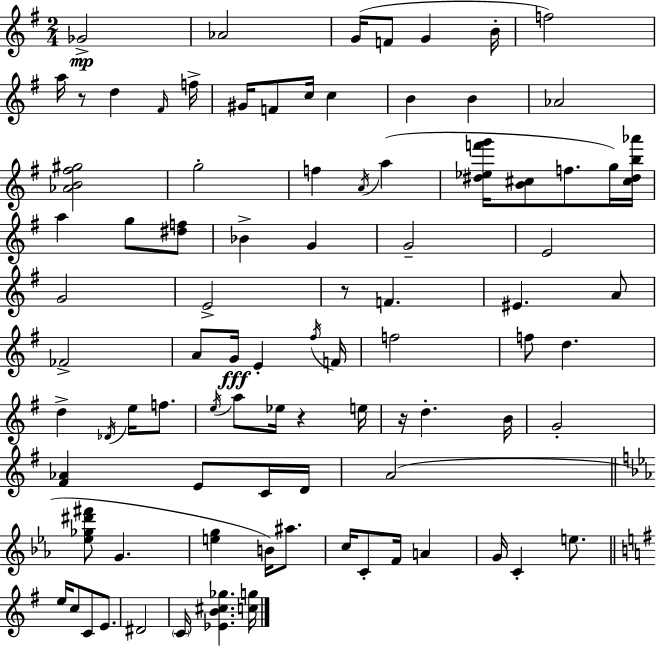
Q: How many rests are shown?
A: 4